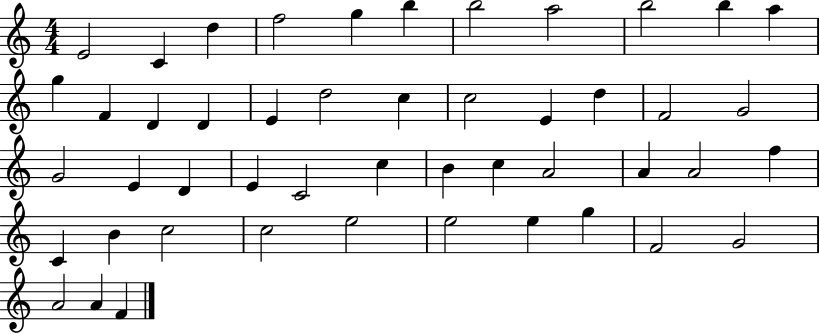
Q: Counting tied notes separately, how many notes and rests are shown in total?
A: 48